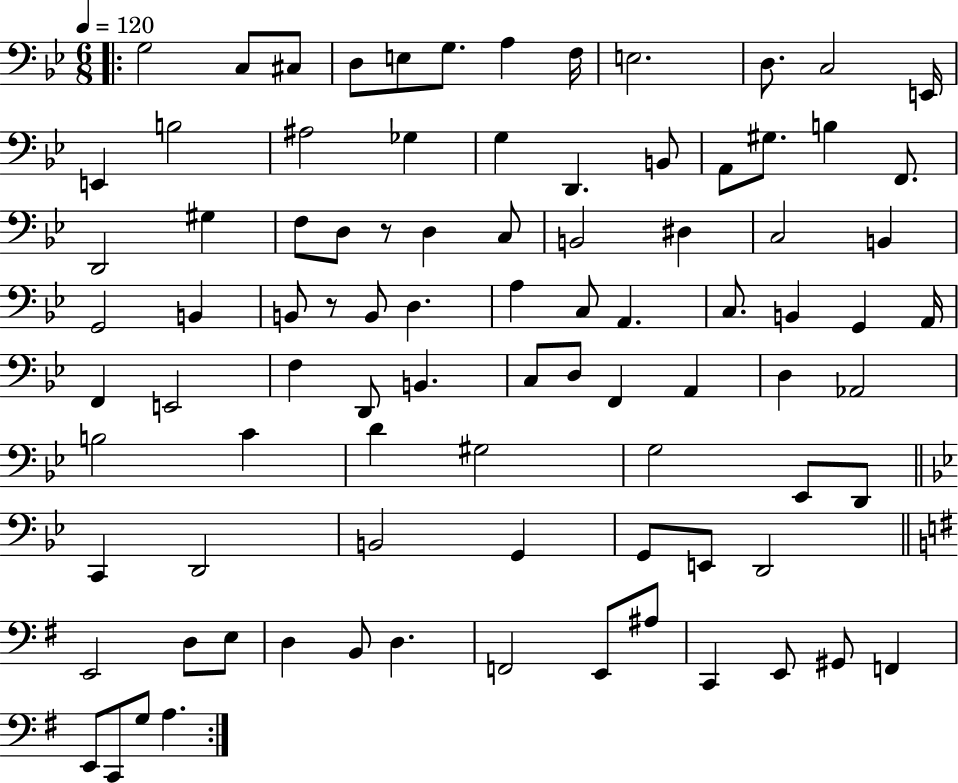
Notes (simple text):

G3/h C3/e C#3/e D3/e E3/e G3/e. A3/q F3/s E3/h. D3/e. C3/h E2/s E2/q B3/h A#3/h Gb3/q G3/q D2/q. B2/e A2/e G#3/e. B3/q F2/e. D2/h G#3/q F3/e D3/e R/e D3/q C3/e B2/h D#3/q C3/h B2/q G2/h B2/q B2/e R/e B2/e D3/q. A3/q C3/e A2/q. C3/e. B2/q G2/q A2/s F2/q E2/h F3/q D2/e B2/q. C3/e D3/e F2/q A2/q D3/q Ab2/h B3/h C4/q D4/q G#3/h G3/h Eb2/e D2/e C2/q D2/h B2/h G2/q G2/e E2/e D2/h E2/h D3/e E3/e D3/q B2/e D3/q. F2/h E2/e A#3/e C2/q E2/e G#2/e F2/q E2/e C2/e G3/e A3/q.